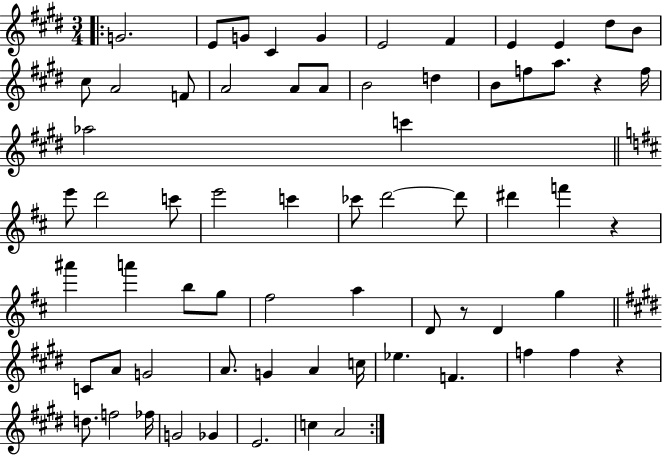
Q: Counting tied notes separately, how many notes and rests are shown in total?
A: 67